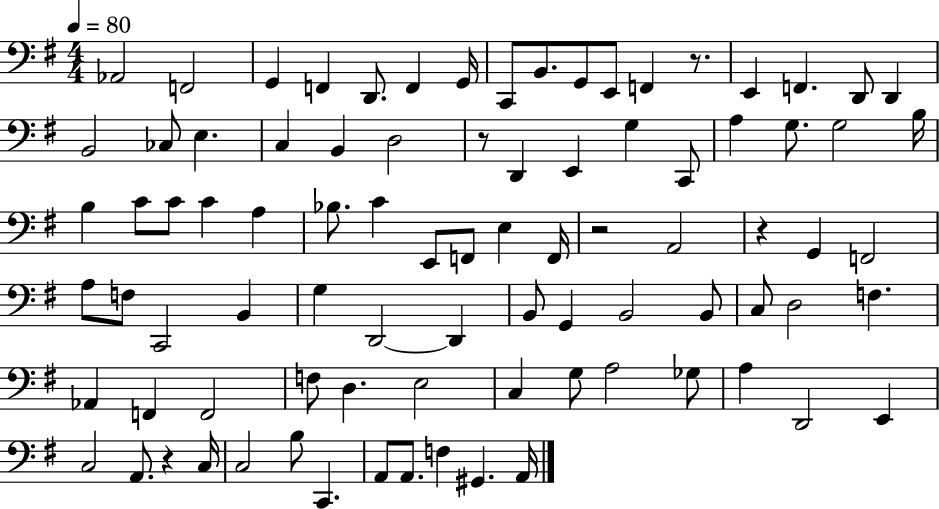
X:1
T:
M:4/4
L:1/8
Q:1/4=80
K:G clef=bass
_A,,4 =F,,4 | G,,2 =F,,2 D,,3/2 =F,,2 G,,/2 | C,, B,,3/2 G,, E,, =F,,2 z3/2 | E,,2 =F,,3 D,, D,,2 |
B,,4 _C, E,3 | C,2 B,,2 D,4 | z D,,2 E,,2 G,2 C,, | A,2 G,3/2 G,4 B,/2 |
B,2 C C C2 A,2 | _B,3/2 C2 E,, =F,, E,2 =F,,/2 | z4 A,,4 | z2 G,,2 =F,,4 |
A, =F, C,,4 B,,2 | G,2 D,,4- D,,2 | B,, G,,2 B,,4 B,, | C, D,4 =F,3 |
_A,,2 =F,,2 =F,,4 | =F, D,3 E,4 | C,2 G, A,4 _G, | A,2 D,,4 E,,2 |
C,4 A,,3/2 z2 C,/2 | C,4 B, C,,3 | A,, A,,3/2 =F,2 ^G,,3 A,,/2 |]